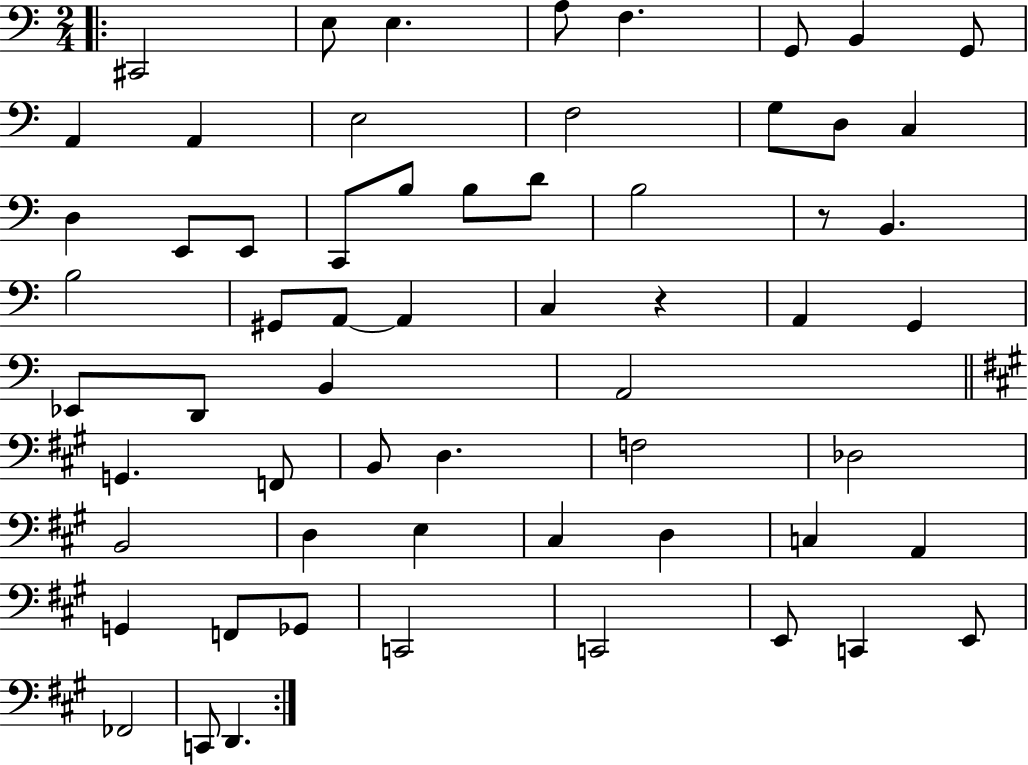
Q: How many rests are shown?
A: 2